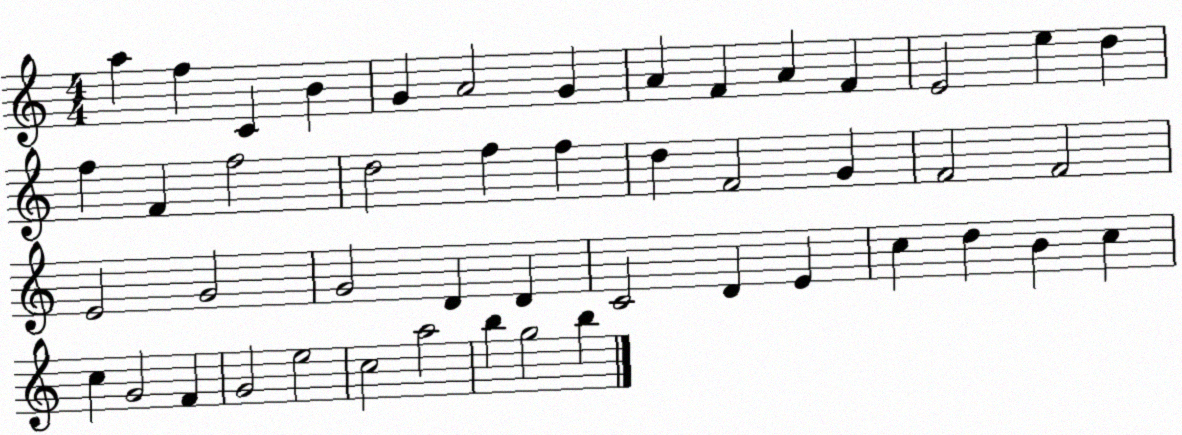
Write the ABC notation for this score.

X:1
T:
M:4/4
L:1/8
K:C
a2 f2 C2 B2 | G2 A4 G2 | A2 F2 A2 F2 | E4 e2 d2 |
f2 F2 f4 | d4 f2 f2 | d2 F4 G2 | F4 F4 |
E4 G4 | G4 D2 D2 | C4 D2 E2 | c2 d2 B2 c2 |
c2 G4 F2 | G4 e4 | c4 a4 | b2 g4 b2 |]